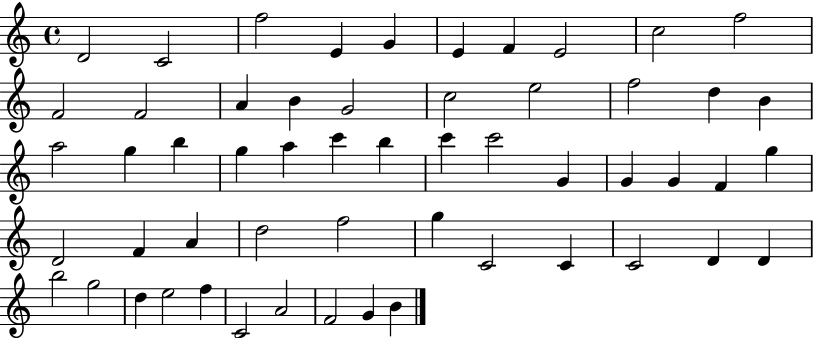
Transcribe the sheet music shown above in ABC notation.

X:1
T:
M:C
L:1/8
K:C
D4 C4 | f4 E2 G2 | E2 F2 E4 | c4 f4 |
F4 F4 | A2 B2 G4 | c4 e4 | f4 d2 B2 |
a4 g2 b2 | g2 a2 c'2 b2 | c'2 c'4 G2 | G2 G2 F2 g2 |
D4 F2 A2 | d4 f4 | g2 C4 C2 | C4 D2 D2 |
b4 g4 | d2 e4 f2 | C4 A4 | F4 G2 B2 |]